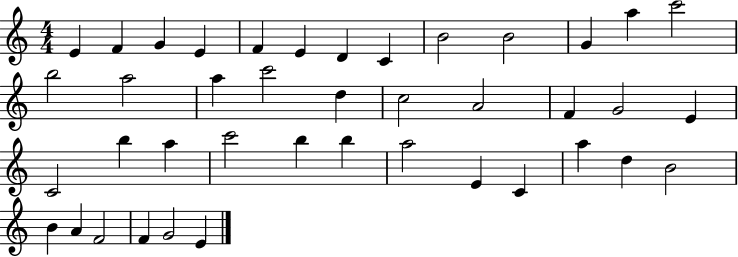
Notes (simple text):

E4/q F4/q G4/q E4/q F4/q E4/q D4/q C4/q B4/h B4/h G4/q A5/q C6/h B5/h A5/h A5/q C6/h D5/q C5/h A4/h F4/q G4/h E4/q C4/h B5/q A5/q C6/h B5/q B5/q A5/h E4/q C4/q A5/q D5/q B4/h B4/q A4/q F4/h F4/q G4/h E4/q